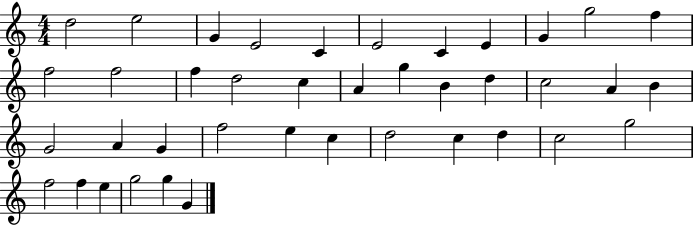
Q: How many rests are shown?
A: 0